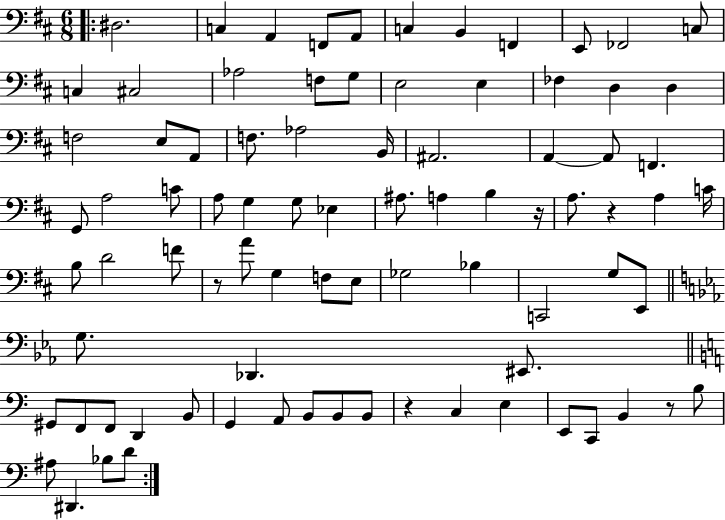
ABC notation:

X:1
T:
M:6/8
L:1/8
K:D clef=bass
|: ^D,6 | =C,2 A,,2 =F,, A,, | =C,2 B,,2 =F,,2 | E,, _F,,4 =C, |
=C,2 ^C,4 | _A,4 =F, G, | E,4 E,2 | _F,2 D,2 D,2 |
=F,4 E, A,, | =F,3/2 _A,4 B,,/2 | ^A,,6 | A,,2- A,, =F,,3 |
G,, A,4 =C | A, G,2 G, _E,2 | ^A,3/2 =A,2 B,2 z/2 | A,3/2 z2 A,2 =C/2 |
B, D4 =F | z A G,2 =F, E, | _G,4 _B,2 | =C,,4 G, E,, ||
K:Eb clef=bass
G,3/2 _D,,3 ^E,,3/2 ||
K:C clef=bass
^G,, F,, F,, D,,2 B,, | G,,2 A,, B,, B,, B,, | z2 C,2 E,2 | E,, C,, B,,2 z B, |
^A, ^D,,3 _B, =D :|